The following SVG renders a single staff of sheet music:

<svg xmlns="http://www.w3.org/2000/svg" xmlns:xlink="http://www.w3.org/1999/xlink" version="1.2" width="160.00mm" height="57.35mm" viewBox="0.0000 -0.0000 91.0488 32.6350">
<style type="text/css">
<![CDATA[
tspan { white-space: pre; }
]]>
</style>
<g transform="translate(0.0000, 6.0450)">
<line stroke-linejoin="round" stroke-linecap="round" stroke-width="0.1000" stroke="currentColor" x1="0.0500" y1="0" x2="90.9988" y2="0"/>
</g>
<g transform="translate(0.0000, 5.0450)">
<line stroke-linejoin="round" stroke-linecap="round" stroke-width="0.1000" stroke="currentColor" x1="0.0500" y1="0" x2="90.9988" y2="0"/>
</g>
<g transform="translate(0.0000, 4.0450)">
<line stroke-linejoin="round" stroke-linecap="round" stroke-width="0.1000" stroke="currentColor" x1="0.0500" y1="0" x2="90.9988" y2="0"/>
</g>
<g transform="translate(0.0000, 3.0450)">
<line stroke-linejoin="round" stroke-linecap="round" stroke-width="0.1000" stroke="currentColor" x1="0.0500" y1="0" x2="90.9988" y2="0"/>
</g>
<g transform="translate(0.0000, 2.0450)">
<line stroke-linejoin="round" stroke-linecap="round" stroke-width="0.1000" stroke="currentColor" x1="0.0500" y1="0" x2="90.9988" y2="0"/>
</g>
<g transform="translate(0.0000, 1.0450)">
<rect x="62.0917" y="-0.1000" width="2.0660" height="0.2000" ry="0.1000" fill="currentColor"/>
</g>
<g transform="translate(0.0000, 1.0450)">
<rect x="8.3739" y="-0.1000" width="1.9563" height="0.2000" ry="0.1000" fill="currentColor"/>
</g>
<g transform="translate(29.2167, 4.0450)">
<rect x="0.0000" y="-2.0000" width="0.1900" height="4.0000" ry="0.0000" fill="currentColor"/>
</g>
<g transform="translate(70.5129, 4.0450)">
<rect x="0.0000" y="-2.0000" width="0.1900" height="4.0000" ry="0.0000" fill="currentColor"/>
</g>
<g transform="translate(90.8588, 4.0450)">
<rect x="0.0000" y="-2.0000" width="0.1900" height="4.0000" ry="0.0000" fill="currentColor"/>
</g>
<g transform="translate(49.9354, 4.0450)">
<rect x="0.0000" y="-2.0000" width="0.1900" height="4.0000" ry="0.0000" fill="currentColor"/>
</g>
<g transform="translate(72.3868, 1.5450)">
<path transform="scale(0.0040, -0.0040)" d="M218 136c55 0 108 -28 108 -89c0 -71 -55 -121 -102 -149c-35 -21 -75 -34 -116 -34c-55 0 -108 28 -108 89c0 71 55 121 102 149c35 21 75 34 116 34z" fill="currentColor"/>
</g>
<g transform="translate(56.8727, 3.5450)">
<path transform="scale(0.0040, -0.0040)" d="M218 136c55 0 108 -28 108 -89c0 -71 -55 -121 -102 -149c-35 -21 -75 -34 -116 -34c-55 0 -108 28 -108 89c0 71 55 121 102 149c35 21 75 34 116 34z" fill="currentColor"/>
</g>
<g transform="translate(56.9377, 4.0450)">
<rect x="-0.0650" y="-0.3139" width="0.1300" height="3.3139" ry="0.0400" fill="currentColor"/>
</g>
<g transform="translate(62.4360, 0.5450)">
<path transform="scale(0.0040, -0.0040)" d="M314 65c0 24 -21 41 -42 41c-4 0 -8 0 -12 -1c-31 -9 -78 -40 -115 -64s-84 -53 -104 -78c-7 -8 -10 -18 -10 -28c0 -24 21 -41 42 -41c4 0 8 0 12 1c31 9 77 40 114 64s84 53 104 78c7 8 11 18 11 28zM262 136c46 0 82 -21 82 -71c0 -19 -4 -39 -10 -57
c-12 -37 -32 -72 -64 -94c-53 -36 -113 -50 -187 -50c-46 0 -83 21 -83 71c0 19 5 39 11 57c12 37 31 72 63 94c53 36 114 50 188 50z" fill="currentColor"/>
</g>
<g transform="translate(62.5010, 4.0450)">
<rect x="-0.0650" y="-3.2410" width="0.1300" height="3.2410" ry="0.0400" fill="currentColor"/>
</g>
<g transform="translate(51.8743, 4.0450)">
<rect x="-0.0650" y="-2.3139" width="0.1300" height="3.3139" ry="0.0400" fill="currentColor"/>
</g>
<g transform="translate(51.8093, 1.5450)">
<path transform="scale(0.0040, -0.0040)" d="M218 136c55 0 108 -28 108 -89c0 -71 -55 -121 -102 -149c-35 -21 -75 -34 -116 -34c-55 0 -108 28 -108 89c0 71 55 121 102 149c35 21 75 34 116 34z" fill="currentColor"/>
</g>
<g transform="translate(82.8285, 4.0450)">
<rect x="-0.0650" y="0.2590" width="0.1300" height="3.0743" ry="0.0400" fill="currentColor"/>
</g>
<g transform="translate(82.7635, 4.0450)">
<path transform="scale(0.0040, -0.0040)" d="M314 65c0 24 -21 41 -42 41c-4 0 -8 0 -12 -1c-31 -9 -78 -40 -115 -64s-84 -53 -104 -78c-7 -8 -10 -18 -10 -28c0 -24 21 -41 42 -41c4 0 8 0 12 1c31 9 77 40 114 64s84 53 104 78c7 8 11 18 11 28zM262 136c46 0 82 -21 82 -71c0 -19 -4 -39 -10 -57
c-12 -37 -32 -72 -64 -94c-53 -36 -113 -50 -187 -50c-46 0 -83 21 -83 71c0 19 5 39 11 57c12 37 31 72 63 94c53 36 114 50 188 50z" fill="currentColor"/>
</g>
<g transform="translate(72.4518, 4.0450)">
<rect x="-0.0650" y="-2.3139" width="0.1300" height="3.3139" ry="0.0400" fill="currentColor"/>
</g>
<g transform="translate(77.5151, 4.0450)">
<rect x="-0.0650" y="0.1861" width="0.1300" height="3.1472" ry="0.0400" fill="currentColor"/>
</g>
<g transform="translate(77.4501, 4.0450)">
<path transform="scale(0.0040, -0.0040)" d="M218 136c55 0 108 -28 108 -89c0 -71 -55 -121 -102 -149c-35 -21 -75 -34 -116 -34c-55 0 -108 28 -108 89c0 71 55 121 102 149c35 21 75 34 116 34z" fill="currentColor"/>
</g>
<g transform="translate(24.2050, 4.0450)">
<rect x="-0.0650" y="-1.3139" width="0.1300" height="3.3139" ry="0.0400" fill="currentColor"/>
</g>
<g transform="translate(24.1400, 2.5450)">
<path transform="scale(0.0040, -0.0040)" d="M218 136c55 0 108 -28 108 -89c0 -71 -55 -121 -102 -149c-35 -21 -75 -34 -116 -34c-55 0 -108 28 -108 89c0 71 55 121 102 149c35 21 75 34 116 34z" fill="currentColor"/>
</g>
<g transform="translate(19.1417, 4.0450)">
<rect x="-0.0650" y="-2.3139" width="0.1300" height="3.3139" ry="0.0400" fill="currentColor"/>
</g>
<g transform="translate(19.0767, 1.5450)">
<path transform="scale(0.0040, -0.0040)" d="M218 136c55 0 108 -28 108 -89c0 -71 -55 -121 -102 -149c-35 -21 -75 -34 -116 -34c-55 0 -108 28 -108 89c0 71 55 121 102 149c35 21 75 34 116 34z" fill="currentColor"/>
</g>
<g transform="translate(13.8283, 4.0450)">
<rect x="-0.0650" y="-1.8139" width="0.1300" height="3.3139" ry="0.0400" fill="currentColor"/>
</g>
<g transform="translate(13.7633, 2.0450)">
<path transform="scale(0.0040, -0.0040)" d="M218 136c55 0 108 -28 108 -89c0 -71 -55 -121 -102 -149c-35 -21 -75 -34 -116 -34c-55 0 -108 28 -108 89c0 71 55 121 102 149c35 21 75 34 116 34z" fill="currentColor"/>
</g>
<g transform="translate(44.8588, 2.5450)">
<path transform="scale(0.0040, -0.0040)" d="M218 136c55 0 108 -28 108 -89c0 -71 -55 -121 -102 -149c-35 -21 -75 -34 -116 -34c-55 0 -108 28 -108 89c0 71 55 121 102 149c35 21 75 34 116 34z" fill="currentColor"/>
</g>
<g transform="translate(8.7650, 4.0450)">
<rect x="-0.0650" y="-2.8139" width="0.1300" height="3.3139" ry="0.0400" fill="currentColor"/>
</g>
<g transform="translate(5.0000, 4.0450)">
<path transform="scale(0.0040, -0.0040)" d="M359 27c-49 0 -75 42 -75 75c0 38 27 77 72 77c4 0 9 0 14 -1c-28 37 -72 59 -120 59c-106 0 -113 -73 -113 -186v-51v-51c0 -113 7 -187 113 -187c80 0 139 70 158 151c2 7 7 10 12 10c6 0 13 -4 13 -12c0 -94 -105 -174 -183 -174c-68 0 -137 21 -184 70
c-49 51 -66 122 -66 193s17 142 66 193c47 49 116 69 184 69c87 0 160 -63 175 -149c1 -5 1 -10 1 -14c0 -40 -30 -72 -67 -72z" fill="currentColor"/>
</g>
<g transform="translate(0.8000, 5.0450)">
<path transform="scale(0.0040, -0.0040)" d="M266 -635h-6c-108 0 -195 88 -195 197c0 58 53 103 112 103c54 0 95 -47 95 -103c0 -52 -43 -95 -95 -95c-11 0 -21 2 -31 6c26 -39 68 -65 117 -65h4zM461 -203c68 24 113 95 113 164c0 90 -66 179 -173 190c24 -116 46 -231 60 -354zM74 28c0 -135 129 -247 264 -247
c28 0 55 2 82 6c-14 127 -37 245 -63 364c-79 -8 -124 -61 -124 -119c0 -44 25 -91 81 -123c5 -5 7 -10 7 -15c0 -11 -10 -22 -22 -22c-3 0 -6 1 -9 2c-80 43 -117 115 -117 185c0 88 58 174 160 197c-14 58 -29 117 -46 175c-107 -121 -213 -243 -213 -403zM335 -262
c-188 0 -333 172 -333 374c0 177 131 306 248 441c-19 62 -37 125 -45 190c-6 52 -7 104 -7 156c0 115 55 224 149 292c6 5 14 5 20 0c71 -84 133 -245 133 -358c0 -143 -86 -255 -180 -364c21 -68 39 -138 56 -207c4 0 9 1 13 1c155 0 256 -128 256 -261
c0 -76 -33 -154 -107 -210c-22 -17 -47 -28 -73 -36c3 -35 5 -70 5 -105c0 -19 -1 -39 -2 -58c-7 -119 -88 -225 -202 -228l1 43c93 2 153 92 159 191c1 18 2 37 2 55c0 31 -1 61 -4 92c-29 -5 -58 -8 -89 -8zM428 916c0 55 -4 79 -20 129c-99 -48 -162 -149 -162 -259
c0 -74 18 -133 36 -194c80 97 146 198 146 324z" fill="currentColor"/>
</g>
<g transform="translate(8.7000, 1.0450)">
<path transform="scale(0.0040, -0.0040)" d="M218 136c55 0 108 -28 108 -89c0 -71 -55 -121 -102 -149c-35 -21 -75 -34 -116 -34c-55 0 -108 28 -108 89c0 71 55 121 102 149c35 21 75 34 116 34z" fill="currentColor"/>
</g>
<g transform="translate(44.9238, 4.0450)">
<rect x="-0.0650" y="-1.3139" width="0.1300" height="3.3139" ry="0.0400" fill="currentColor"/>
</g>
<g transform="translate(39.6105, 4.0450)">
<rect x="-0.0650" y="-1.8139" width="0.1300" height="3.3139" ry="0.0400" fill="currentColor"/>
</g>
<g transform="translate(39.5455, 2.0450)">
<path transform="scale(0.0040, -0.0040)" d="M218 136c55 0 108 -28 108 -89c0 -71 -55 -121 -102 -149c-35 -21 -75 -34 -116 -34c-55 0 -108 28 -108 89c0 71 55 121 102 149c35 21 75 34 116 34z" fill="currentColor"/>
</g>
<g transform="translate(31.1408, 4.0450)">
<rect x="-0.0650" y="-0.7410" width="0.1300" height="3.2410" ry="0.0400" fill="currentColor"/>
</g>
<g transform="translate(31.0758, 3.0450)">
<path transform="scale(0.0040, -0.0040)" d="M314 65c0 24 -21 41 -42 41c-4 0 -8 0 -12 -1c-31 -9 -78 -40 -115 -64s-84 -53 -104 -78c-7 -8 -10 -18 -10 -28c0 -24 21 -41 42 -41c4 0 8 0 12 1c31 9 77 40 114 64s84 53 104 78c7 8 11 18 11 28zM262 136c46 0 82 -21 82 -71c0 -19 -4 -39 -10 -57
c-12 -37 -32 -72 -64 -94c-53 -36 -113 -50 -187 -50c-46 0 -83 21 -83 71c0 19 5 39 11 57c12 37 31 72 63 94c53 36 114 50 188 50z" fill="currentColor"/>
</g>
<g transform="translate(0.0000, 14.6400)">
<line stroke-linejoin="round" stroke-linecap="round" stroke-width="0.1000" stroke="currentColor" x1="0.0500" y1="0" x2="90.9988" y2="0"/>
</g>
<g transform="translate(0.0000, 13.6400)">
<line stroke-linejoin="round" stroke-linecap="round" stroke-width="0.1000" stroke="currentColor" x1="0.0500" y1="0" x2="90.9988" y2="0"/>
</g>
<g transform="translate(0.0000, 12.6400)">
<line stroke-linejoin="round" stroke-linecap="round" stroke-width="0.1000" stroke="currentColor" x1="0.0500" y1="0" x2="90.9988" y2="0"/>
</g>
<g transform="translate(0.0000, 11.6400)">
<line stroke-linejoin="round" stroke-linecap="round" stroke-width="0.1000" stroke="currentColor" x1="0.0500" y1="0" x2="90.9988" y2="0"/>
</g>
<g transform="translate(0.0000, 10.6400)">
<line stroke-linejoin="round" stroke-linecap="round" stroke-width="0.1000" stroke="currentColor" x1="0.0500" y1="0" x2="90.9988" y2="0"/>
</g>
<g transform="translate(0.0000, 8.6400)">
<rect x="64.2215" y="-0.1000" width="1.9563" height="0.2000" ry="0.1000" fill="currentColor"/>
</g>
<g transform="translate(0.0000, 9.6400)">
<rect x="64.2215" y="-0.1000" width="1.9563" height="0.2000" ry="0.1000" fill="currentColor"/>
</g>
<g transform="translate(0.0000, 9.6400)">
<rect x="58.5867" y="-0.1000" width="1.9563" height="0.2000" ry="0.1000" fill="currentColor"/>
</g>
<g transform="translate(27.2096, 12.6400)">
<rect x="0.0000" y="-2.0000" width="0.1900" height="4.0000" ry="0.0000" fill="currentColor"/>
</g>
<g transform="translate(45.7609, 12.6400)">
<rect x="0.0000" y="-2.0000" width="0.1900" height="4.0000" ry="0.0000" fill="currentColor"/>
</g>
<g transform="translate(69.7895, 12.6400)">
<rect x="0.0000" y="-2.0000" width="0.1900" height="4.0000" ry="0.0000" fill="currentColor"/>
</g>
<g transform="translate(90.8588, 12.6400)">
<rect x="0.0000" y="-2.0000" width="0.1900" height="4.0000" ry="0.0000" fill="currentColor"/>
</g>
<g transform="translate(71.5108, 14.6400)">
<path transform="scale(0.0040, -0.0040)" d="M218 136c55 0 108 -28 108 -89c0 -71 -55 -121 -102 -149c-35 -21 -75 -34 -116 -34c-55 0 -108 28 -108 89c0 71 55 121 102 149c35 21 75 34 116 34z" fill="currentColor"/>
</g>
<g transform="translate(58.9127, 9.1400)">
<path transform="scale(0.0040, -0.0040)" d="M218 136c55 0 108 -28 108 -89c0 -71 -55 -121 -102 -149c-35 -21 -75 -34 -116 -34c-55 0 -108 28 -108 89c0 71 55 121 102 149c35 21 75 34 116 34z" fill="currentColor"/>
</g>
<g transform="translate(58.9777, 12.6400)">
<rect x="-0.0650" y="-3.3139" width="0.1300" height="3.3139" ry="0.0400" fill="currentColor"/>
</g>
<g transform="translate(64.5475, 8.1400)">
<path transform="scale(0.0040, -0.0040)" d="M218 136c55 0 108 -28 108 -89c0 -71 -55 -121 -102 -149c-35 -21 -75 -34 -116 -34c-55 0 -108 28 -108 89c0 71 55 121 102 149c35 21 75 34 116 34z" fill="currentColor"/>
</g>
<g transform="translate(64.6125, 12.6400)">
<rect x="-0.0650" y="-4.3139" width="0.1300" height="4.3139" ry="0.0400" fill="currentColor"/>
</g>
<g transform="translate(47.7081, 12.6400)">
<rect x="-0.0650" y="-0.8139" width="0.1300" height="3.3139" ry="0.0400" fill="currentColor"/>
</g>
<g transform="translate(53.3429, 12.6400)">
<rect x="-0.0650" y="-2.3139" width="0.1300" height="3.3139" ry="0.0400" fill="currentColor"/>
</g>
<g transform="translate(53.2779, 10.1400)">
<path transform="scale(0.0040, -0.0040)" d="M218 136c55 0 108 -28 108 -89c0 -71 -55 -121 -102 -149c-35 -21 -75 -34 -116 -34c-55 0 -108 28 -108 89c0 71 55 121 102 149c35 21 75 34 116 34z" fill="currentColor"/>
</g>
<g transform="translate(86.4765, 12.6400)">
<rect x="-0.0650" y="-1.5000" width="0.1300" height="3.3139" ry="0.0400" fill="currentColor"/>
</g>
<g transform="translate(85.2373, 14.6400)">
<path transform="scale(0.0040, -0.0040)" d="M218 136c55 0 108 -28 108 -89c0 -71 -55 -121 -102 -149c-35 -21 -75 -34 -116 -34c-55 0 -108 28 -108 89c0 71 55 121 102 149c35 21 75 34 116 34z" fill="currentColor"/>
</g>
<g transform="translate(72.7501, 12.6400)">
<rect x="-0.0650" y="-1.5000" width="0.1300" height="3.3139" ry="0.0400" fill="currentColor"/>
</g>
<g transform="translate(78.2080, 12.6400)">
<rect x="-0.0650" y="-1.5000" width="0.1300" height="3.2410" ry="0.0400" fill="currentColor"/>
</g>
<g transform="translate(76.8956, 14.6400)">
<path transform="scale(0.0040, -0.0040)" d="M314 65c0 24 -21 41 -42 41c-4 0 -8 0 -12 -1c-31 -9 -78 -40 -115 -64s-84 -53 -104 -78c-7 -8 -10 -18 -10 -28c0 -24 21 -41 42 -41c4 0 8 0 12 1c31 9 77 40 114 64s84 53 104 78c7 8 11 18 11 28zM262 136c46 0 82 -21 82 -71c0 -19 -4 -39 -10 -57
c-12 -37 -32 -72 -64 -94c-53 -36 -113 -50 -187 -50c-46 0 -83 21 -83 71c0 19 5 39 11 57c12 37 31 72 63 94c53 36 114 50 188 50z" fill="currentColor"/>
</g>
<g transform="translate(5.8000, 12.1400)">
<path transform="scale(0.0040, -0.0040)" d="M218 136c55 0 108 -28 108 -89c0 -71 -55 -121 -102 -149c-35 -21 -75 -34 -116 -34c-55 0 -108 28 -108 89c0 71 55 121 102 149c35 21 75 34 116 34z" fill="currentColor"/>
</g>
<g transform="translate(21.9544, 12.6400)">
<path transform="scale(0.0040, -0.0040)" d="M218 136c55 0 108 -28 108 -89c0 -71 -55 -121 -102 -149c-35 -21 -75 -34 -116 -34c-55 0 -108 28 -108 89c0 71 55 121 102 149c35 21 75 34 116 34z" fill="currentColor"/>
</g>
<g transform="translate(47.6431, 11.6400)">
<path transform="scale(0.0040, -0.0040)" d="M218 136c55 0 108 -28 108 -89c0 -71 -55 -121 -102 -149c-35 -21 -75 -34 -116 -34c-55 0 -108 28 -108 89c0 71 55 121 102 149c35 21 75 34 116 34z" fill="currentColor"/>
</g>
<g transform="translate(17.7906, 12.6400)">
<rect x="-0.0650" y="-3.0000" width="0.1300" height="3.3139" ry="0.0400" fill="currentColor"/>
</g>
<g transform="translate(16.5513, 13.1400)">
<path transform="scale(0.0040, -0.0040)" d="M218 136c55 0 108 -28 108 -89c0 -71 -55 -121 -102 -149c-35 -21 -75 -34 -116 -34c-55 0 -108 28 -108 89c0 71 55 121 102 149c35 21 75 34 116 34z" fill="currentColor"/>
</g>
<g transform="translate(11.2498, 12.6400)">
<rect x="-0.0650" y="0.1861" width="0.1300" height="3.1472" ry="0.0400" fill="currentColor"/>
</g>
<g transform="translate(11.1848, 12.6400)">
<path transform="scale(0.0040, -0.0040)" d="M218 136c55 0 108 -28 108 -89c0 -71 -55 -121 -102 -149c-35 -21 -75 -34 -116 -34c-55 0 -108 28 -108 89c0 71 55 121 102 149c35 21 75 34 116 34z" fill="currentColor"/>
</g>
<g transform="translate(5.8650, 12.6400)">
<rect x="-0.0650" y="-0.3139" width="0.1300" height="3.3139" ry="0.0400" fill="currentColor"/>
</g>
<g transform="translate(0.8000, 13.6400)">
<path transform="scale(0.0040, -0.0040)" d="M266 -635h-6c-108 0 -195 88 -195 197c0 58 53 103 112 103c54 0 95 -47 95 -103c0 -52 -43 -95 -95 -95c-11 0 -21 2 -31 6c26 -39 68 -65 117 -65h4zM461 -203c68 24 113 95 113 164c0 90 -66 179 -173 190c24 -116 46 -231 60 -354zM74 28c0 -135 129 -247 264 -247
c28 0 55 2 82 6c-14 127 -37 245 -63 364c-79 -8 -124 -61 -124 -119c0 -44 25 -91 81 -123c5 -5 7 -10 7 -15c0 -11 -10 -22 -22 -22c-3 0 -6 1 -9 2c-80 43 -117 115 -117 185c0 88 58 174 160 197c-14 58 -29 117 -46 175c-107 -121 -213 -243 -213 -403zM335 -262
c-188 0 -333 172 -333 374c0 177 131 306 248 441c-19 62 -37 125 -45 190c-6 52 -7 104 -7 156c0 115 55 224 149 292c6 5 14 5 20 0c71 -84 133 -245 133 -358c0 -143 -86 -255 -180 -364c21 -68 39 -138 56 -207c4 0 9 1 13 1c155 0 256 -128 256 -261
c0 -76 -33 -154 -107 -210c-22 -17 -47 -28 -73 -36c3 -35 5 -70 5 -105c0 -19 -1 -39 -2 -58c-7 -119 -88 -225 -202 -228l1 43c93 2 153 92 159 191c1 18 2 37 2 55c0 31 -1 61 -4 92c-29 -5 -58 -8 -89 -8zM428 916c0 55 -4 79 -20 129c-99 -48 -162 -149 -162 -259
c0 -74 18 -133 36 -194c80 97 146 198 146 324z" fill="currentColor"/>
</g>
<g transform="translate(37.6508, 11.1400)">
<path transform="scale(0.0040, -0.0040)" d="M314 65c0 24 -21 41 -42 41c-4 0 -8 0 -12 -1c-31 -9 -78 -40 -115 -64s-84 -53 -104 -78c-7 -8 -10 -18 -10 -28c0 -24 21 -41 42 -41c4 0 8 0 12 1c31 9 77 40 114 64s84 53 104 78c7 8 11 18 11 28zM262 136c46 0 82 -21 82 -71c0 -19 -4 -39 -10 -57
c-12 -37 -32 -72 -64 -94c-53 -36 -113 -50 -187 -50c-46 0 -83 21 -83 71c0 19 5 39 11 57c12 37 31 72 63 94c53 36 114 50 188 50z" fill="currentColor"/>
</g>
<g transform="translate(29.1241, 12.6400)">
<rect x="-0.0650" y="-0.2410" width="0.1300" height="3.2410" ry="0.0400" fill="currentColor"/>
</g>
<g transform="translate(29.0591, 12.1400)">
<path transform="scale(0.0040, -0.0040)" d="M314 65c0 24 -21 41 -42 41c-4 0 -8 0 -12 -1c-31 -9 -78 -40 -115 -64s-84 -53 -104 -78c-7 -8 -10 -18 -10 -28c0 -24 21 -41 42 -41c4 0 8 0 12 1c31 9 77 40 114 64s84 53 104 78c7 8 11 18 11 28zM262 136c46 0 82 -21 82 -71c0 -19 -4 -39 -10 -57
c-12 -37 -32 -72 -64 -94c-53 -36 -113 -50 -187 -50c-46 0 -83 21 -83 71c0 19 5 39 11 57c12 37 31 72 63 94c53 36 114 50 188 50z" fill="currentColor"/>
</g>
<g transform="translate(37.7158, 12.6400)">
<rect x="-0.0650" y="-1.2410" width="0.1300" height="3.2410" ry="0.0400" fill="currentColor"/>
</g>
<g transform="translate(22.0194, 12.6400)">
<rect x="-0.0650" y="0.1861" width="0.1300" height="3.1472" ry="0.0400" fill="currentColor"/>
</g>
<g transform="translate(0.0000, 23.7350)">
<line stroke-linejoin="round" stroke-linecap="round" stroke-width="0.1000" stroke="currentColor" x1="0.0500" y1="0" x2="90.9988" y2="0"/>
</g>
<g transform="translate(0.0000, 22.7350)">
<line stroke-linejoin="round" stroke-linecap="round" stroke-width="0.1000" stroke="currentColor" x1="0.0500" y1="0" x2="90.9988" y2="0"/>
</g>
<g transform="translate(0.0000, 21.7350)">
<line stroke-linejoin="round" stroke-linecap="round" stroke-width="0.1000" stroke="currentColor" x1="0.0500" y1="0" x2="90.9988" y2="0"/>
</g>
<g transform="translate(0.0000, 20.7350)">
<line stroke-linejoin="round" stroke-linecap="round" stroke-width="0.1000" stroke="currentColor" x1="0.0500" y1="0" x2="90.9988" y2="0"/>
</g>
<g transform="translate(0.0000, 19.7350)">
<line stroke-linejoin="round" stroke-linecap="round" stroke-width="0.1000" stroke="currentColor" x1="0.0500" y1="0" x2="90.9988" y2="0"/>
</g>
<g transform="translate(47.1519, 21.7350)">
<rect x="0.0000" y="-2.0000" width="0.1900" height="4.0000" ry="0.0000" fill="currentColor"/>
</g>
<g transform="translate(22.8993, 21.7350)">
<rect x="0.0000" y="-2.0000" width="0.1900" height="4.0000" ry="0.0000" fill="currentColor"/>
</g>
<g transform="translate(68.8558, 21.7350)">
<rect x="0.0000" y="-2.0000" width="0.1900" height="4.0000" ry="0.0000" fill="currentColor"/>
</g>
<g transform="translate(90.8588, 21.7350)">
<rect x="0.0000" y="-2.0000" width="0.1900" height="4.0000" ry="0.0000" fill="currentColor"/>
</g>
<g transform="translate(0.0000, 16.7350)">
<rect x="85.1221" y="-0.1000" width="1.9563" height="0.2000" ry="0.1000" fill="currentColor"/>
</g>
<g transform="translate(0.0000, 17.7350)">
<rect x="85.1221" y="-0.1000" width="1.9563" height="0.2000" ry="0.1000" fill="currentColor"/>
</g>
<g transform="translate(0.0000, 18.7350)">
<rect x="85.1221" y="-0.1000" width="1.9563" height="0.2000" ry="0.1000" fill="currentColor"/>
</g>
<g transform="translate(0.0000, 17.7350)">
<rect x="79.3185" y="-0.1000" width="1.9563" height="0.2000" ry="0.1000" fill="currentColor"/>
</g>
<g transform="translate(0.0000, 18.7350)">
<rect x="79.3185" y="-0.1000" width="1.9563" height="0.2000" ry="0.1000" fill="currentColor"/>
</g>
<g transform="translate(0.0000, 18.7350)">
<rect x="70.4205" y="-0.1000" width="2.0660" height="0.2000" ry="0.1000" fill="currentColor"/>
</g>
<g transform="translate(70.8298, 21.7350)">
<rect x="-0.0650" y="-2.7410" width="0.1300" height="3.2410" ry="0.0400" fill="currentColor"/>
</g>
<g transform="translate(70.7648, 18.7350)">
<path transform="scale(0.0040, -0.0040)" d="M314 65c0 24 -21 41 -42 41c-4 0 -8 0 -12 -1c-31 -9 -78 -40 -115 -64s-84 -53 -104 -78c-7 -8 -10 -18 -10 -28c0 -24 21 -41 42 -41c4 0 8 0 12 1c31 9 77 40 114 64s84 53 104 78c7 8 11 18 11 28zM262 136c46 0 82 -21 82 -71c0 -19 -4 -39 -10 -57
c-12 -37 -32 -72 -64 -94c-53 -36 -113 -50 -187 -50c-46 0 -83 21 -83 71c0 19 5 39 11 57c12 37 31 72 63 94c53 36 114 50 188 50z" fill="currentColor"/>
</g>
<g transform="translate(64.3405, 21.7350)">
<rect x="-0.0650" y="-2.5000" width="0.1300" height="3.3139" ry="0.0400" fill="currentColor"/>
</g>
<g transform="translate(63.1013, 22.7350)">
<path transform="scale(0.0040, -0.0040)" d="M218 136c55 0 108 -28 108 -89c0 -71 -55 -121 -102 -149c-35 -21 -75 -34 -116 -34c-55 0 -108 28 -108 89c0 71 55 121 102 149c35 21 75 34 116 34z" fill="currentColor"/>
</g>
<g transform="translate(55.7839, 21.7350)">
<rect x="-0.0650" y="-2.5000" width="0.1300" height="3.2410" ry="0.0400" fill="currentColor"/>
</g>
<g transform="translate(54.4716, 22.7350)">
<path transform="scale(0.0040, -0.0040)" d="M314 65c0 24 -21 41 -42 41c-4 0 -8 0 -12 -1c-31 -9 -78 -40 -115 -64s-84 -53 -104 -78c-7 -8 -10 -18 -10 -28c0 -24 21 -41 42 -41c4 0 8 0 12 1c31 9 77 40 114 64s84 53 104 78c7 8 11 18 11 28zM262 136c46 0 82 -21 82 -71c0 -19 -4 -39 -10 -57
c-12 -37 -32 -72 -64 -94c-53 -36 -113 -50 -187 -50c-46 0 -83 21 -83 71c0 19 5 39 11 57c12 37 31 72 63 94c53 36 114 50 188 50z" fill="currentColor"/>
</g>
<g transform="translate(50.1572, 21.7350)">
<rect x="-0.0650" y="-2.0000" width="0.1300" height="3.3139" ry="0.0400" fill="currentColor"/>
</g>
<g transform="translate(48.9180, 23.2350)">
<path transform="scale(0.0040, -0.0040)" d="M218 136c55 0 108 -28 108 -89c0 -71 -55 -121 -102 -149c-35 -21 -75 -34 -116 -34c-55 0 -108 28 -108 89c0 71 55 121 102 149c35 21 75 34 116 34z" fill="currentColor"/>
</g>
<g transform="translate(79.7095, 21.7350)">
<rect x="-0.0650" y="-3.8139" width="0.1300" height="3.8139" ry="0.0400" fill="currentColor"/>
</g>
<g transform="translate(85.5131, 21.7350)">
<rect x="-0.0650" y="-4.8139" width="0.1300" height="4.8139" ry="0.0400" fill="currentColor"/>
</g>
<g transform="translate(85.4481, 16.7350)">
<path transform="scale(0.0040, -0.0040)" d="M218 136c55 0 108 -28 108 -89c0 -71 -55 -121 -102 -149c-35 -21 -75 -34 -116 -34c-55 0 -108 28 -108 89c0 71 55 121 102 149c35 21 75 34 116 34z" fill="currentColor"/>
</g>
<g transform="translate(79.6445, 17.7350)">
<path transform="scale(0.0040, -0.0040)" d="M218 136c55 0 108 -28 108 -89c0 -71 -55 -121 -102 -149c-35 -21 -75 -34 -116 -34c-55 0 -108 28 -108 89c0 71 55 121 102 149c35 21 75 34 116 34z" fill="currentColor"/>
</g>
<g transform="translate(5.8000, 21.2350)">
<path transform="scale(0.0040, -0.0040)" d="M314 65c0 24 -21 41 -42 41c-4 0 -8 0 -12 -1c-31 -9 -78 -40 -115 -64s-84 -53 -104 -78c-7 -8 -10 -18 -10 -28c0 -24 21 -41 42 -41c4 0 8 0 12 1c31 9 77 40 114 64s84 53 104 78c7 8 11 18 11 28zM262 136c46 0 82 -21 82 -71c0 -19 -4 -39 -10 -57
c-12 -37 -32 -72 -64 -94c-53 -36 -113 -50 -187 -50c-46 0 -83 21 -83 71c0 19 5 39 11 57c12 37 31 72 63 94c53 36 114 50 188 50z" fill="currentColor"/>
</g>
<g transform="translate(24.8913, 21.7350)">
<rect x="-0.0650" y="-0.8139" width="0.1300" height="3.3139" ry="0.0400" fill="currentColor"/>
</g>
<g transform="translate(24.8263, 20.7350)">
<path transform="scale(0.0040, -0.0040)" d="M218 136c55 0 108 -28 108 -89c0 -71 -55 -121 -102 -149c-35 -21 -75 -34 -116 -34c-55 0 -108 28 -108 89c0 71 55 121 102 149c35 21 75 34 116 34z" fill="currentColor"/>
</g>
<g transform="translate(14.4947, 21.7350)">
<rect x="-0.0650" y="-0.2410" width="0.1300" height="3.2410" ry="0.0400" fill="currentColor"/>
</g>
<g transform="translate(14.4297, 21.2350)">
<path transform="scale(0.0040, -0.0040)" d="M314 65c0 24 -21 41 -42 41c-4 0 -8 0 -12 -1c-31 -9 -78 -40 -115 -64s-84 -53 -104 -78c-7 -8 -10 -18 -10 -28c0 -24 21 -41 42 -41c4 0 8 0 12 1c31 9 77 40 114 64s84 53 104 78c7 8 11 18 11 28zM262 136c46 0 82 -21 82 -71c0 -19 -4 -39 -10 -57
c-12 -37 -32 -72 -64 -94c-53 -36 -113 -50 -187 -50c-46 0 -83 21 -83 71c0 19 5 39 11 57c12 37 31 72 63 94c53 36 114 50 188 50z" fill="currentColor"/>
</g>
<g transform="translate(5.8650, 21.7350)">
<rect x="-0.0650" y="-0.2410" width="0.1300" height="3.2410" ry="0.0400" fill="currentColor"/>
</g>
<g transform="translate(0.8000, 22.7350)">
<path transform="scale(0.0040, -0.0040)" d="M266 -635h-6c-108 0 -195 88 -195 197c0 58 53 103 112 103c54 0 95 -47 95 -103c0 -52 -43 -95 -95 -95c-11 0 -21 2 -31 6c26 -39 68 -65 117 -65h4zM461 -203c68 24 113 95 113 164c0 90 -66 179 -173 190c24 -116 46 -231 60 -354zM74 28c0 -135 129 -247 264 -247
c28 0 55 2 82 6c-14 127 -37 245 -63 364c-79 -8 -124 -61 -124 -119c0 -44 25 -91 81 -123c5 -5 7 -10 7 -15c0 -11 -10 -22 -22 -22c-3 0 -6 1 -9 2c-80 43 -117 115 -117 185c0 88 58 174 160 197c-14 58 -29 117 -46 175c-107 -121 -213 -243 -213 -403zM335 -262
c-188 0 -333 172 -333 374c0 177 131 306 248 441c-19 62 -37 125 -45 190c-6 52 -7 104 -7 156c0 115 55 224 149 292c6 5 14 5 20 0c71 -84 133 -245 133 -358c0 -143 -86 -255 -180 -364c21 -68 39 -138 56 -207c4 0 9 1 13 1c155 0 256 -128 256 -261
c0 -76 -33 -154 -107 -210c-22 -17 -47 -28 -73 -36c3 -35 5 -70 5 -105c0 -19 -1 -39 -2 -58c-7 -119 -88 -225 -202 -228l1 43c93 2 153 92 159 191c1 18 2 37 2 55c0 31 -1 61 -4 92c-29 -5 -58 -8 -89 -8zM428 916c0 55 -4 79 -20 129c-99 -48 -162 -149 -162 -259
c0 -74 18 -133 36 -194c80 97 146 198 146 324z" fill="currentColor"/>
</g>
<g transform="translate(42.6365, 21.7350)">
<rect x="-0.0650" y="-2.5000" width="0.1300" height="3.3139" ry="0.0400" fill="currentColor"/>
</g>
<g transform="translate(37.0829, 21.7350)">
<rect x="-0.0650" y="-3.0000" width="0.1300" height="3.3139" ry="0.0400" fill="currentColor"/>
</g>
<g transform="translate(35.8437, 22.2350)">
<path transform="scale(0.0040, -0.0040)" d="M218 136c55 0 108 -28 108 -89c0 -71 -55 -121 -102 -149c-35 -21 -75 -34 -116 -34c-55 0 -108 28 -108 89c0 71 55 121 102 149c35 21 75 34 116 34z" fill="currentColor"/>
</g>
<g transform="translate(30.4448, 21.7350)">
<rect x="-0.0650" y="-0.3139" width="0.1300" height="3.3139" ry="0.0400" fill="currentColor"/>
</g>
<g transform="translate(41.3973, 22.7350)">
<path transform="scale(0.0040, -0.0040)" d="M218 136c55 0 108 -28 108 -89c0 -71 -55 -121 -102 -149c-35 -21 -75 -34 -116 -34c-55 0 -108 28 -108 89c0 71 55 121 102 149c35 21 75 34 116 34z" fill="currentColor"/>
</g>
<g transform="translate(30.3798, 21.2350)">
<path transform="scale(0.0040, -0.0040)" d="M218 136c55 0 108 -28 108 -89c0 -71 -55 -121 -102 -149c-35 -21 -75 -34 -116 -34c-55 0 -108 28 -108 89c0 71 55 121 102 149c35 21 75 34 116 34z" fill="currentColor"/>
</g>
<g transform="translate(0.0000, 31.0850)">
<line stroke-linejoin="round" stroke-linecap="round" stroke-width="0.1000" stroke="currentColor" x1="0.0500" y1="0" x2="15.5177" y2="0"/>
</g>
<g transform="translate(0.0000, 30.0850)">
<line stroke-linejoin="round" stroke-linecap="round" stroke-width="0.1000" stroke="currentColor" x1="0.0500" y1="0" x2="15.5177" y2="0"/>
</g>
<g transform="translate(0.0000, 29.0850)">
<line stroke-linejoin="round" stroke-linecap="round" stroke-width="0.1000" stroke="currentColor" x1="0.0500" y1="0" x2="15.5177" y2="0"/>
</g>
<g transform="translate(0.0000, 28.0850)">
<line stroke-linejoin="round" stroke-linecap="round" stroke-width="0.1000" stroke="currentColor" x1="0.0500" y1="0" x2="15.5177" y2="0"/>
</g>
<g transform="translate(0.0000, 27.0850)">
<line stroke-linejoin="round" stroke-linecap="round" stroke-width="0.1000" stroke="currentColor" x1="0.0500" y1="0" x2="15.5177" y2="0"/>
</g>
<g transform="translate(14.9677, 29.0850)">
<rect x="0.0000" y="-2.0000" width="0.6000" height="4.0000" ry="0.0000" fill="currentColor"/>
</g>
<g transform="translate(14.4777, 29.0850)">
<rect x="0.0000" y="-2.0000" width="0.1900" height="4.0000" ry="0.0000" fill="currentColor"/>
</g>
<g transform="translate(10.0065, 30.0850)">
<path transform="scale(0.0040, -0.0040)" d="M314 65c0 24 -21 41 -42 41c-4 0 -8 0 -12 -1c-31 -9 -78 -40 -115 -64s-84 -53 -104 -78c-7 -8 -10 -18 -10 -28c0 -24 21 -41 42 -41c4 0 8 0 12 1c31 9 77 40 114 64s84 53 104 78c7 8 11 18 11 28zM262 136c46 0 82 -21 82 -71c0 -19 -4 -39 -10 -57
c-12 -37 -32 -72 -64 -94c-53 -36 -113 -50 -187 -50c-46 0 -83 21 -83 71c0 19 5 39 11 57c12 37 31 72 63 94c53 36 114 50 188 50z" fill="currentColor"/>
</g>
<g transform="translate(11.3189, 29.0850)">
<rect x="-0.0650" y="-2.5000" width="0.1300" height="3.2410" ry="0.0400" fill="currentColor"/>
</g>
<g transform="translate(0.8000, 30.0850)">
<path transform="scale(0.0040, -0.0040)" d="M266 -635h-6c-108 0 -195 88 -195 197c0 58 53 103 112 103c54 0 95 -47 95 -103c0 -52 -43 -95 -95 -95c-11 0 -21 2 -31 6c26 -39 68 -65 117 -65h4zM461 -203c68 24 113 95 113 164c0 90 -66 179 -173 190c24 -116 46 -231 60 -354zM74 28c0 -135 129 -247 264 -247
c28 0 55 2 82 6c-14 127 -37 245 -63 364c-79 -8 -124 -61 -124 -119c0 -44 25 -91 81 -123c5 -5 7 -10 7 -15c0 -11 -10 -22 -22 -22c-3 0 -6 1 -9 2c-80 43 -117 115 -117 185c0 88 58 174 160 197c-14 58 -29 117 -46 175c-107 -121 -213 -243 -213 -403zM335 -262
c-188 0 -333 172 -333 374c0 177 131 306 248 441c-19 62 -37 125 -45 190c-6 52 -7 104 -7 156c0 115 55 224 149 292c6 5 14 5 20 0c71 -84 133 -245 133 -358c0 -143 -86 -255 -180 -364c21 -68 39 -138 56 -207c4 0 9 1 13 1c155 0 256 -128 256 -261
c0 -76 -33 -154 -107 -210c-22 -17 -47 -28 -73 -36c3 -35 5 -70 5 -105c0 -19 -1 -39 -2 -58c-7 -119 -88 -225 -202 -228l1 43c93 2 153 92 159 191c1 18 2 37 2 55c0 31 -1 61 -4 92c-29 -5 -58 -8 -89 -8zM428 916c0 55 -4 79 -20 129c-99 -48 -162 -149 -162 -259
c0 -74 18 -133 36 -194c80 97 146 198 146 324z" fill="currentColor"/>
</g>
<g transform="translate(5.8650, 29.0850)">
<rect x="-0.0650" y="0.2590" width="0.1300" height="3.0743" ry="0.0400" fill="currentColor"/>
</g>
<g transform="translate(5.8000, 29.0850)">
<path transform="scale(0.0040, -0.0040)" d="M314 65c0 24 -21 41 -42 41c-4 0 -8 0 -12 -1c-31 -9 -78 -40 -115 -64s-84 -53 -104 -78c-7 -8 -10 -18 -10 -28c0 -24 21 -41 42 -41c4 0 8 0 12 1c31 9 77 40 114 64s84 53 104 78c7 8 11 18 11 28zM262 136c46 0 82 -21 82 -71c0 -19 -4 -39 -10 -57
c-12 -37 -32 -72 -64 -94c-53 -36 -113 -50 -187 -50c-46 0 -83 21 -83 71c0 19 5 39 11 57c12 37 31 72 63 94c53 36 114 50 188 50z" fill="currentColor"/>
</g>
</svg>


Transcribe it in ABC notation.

X:1
T:
M:C
L:1/8
K:C
a2 f2 g2 e2 | d4 f2 e2 | g2 c2 b4 | g2 B2 B4 |
c2 B2 A2 B2 | c4 e4 | d2 g2 b2 d'2 | E2 E4 E2 |
c4 c4 | d2 c2 A2 G2 | F2 G4 G2 | a4 c'2 e'2 |
B4 G4 |]